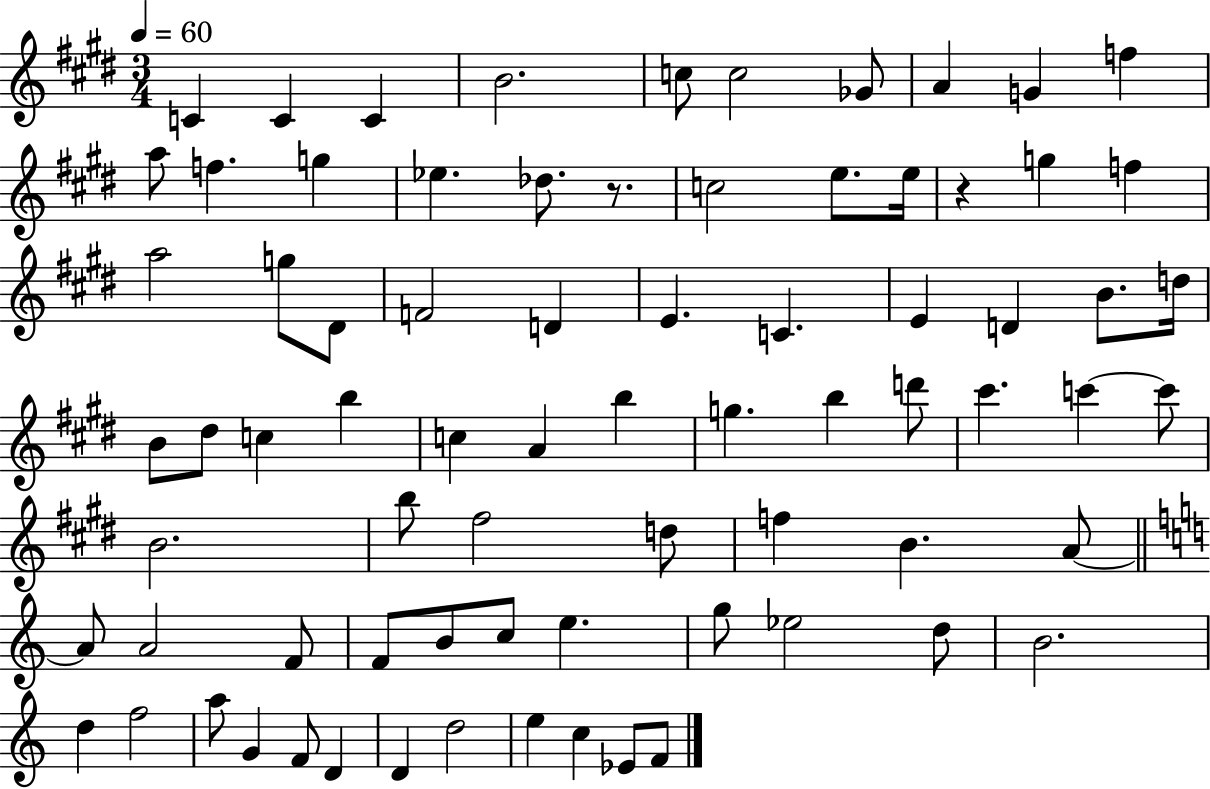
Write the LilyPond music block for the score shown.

{
  \clef treble
  \numericTimeSignature
  \time 3/4
  \key e \major
  \tempo 4 = 60
  c'4 c'4 c'4 | b'2. | c''8 c''2 ges'8 | a'4 g'4 f''4 | \break a''8 f''4. g''4 | ees''4. des''8. r8. | c''2 e''8. e''16 | r4 g''4 f''4 | \break a''2 g''8 dis'8 | f'2 d'4 | e'4. c'4. | e'4 d'4 b'8. d''16 | \break b'8 dis''8 c''4 b''4 | c''4 a'4 b''4 | g''4. b''4 d'''8 | cis'''4. c'''4~ c'''8 | \break b'2. | b''8 fis''2 d''8 | f''4 b'4. a'8~ | \bar "||" \break \key a \minor a'8 a'2 f'8 | f'8 b'8 c''8 e''4. | g''8 ees''2 d''8 | b'2. | \break d''4 f''2 | a''8 g'4 f'8 d'4 | d'4 d''2 | e''4 c''4 ees'8 f'8 | \break \bar "|."
}